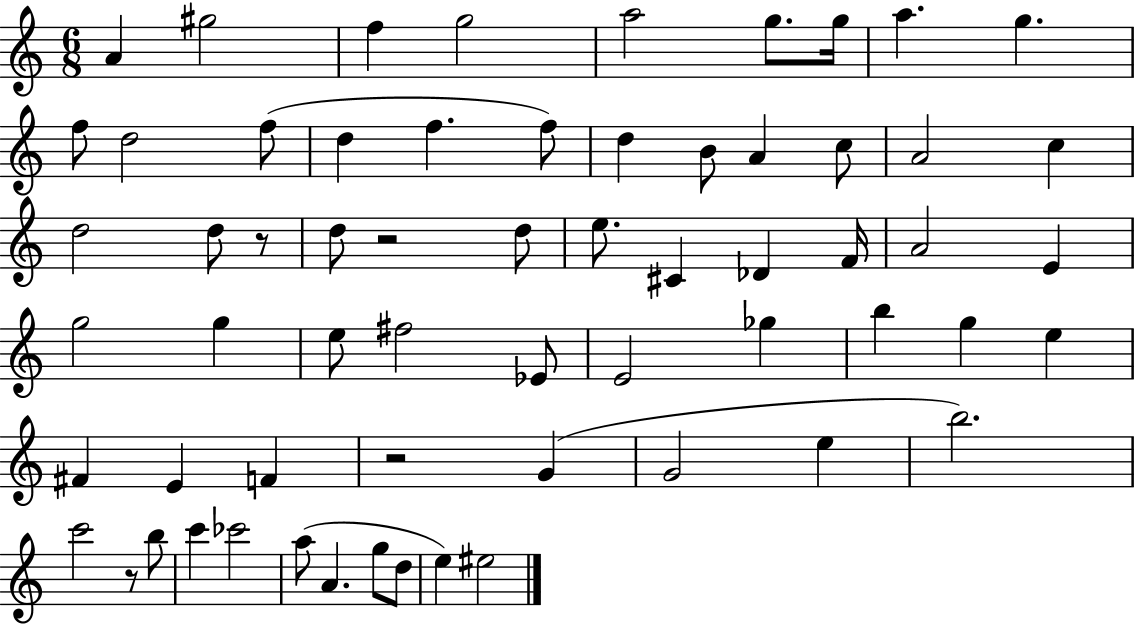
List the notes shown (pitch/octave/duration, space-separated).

A4/q G#5/h F5/q G5/h A5/h G5/e. G5/s A5/q. G5/q. F5/e D5/h F5/e D5/q F5/q. F5/e D5/q B4/e A4/q C5/e A4/h C5/q D5/h D5/e R/e D5/e R/h D5/e E5/e. C#4/q Db4/q F4/s A4/h E4/q G5/h G5/q E5/e F#5/h Eb4/e E4/h Gb5/q B5/q G5/q E5/q F#4/q E4/q F4/q R/h G4/q G4/h E5/q B5/h. C6/h R/e B5/e C6/q Cb6/h A5/e A4/q. G5/e D5/e E5/q E#5/h